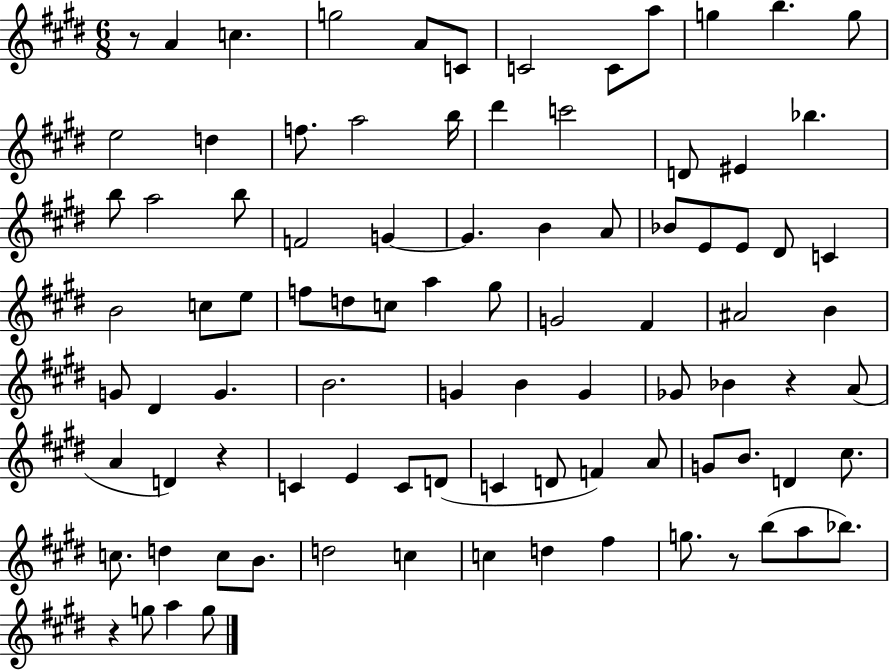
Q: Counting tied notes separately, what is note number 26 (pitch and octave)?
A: G4